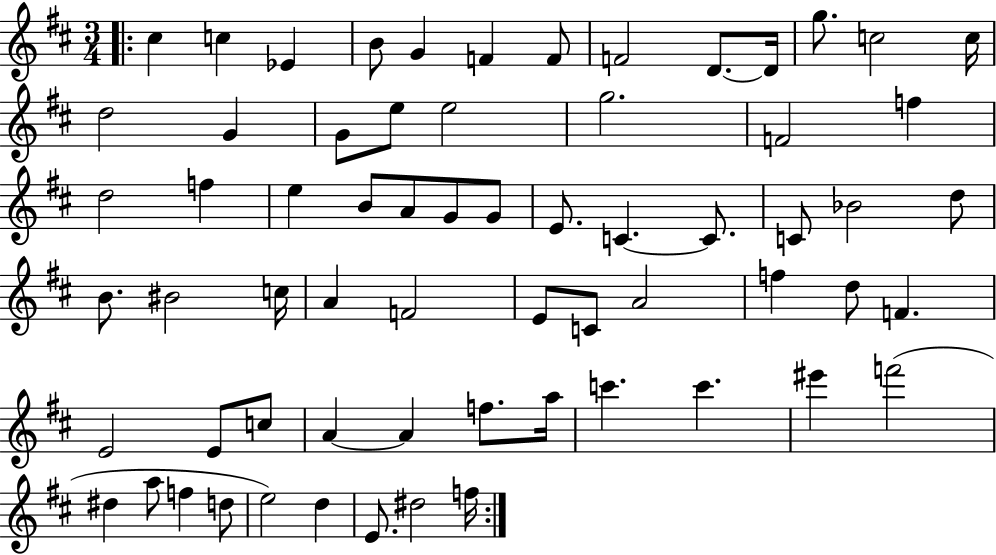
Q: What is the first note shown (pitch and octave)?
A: C#5